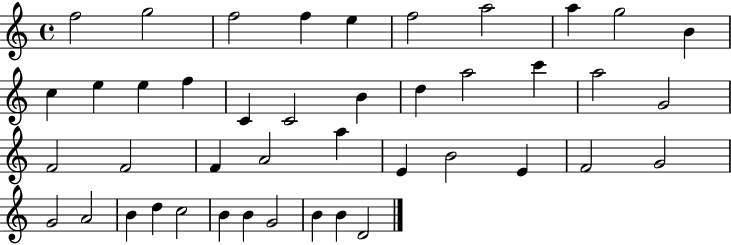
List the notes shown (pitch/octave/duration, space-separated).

F5/h G5/h F5/h F5/q E5/q F5/h A5/h A5/q G5/h B4/q C5/q E5/q E5/q F5/q C4/q C4/h B4/q D5/q A5/h C6/q A5/h G4/h F4/h F4/h F4/q A4/h A5/q E4/q B4/h E4/q F4/h G4/h G4/h A4/h B4/q D5/q C5/h B4/q B4/q G4/h B4/q B4/q D4/h